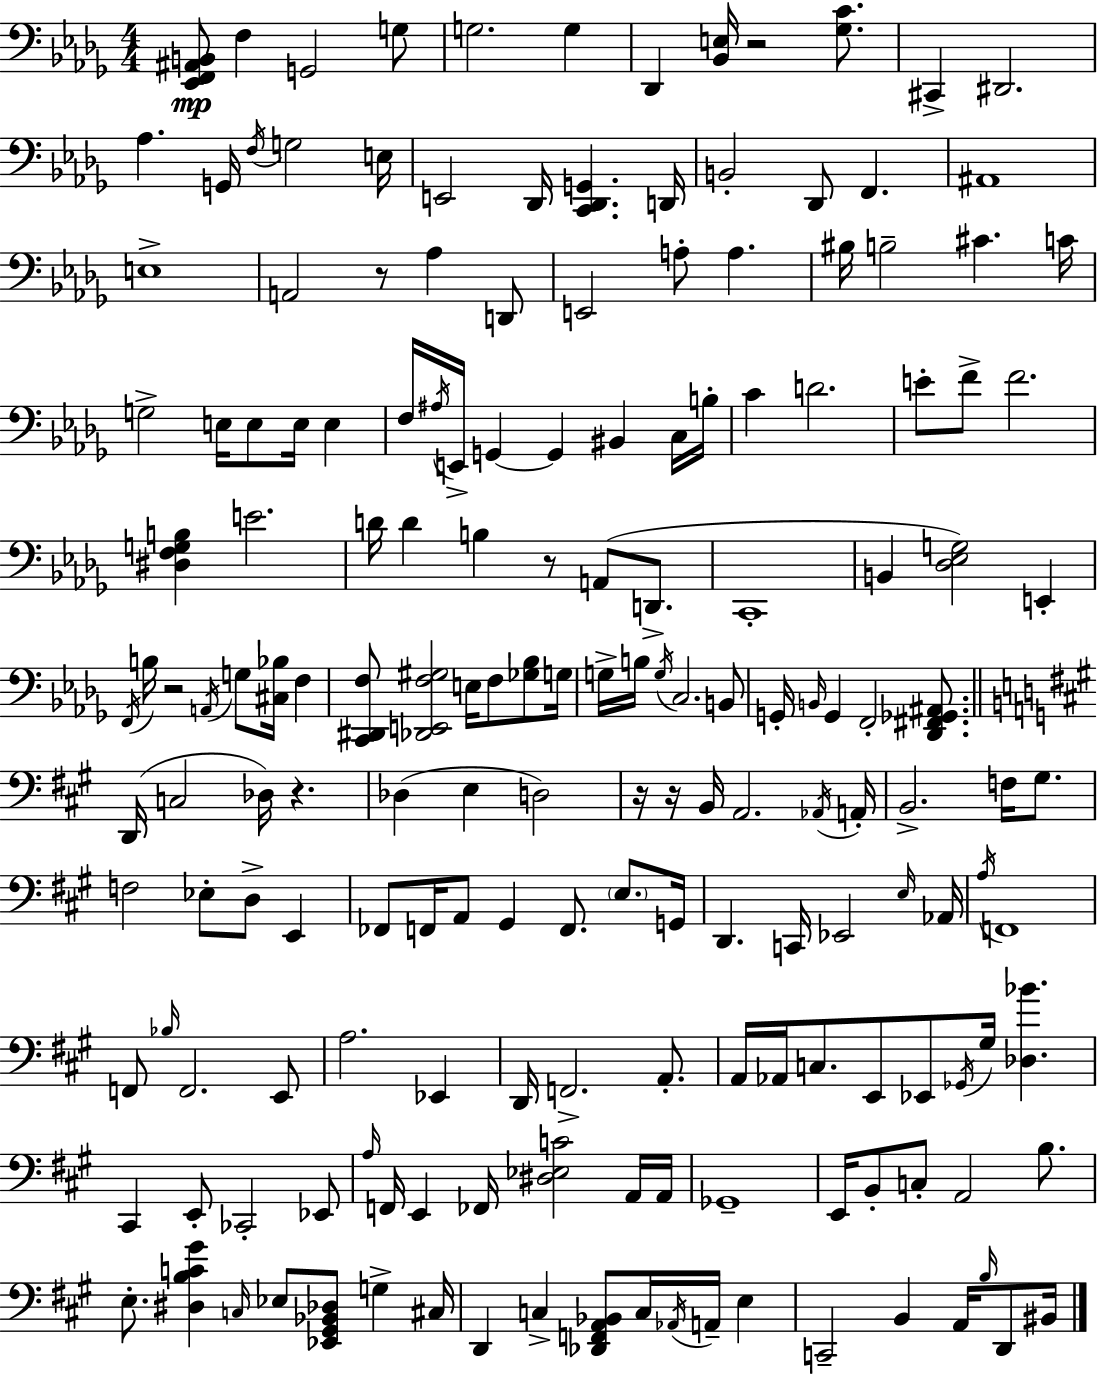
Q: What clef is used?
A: bass